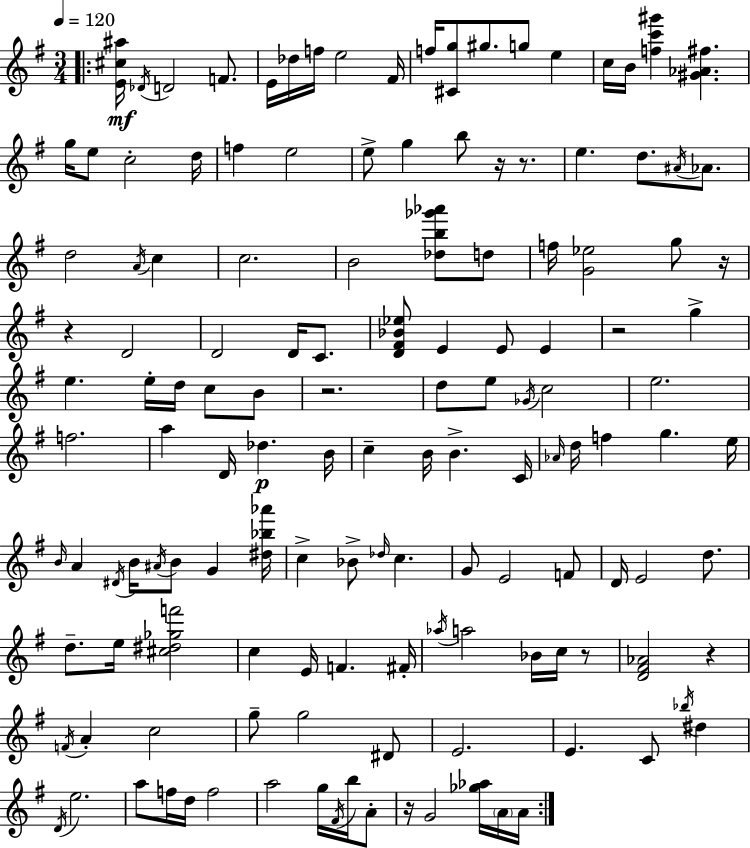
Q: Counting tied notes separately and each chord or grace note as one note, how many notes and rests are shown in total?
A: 139